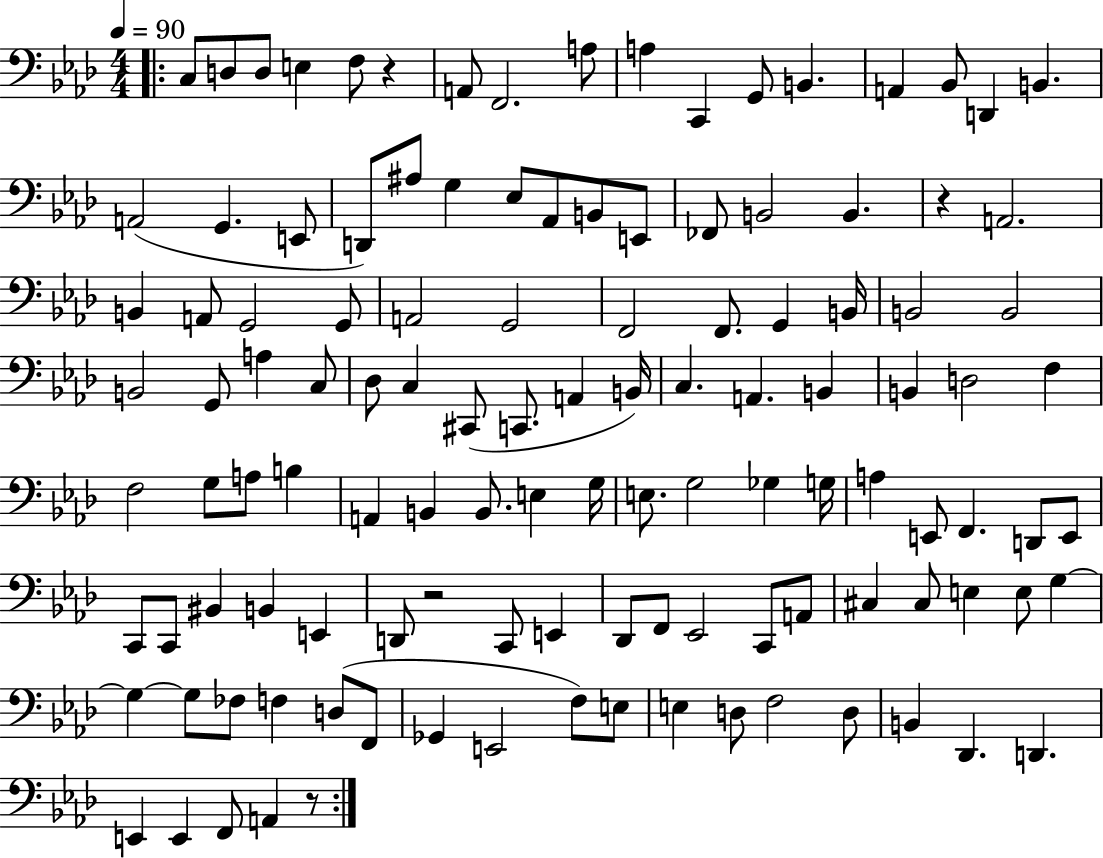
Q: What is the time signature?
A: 4/4